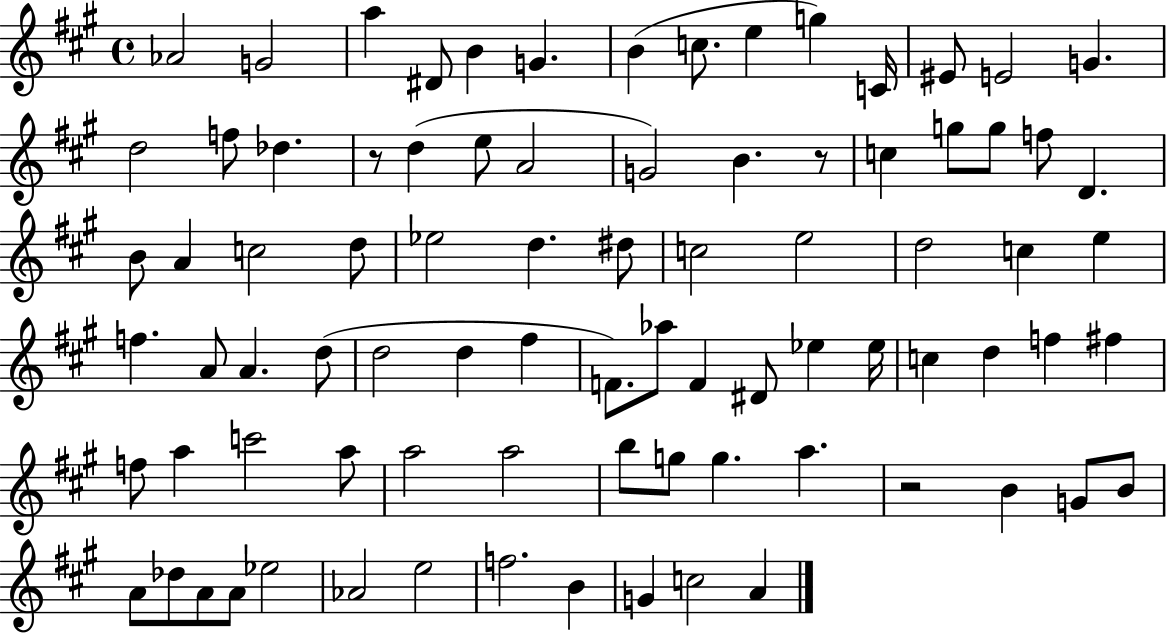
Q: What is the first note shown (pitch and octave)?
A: Ab4